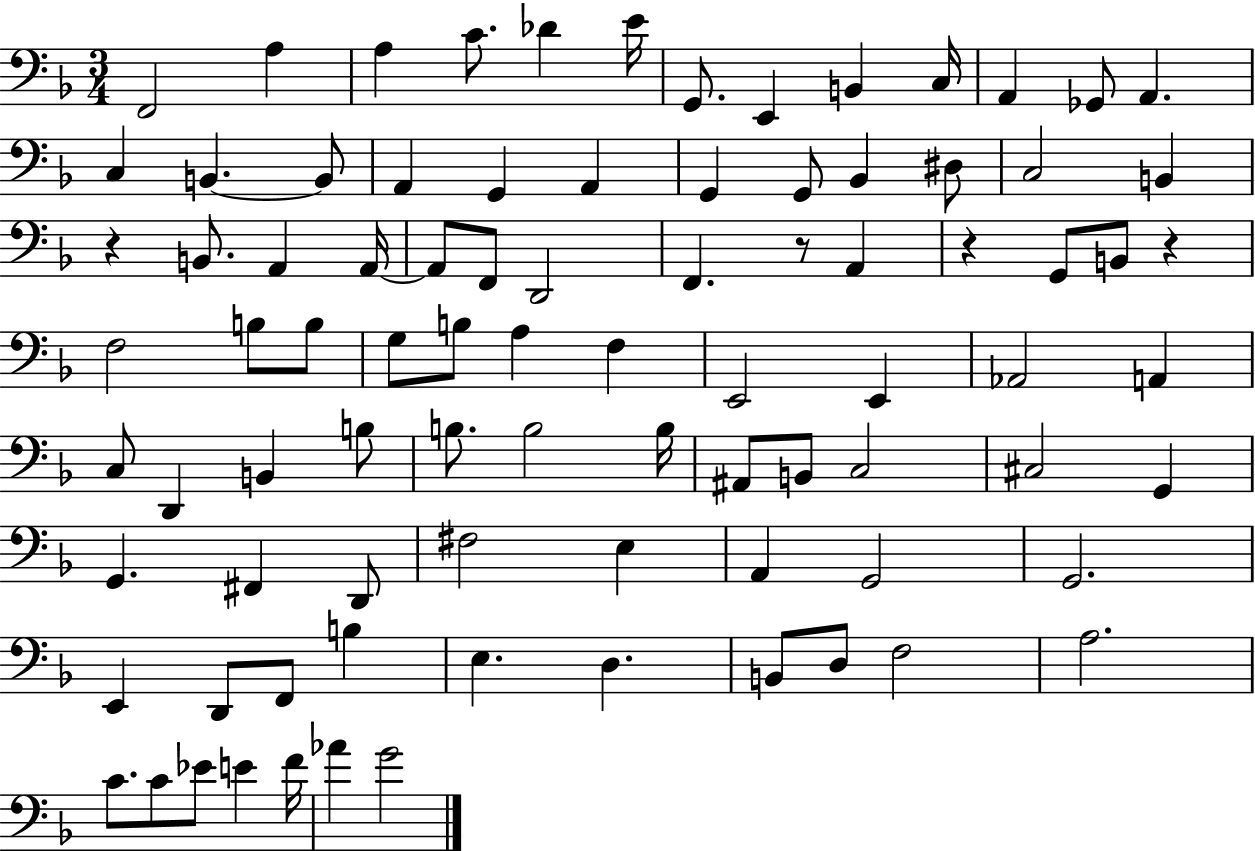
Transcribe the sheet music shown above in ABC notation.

X:1
T:
M:3/4
L:1/8
K:F clef=bass
F,,4 A,2 | A,2 C3/2 _D2 E/2 | G,,3/2 E,,2 =B,,2 C,/2 | A,,2 _G,, A,,3 |
C,2 =B,,3- =B,, | A,,2 G,,2 A,,2 | G,,2 G,, B,,2 ^D, | C,4 =B,,2 |
z2 =B,,3/2 A,,2 A,,/2- | A,, F,, D,,4 | F,,3 z A,,2 | z2 G,, =B,, z2 |
F,4 =B, =B, | G, =B, A,2 F,2 | E,,4 E,,2 | _A,,4 =A,,2 |
C, D,,2 =B,,2 =B, | =B,3/2 =B,4 =B,/2 | ^A,, =B,, C,4 | ^C,4 G,,2 |
G,,3 ^F,,2 D,, | ^F,4 E,2 | A,,2 G,,4 | G,,6 |
E,,2 D,, F,, =B,2 | E,3 D,3 | =B,, D, F,4 | A,6 |
C3/2 C _E =E2 F/2 | _A2 G4 |]